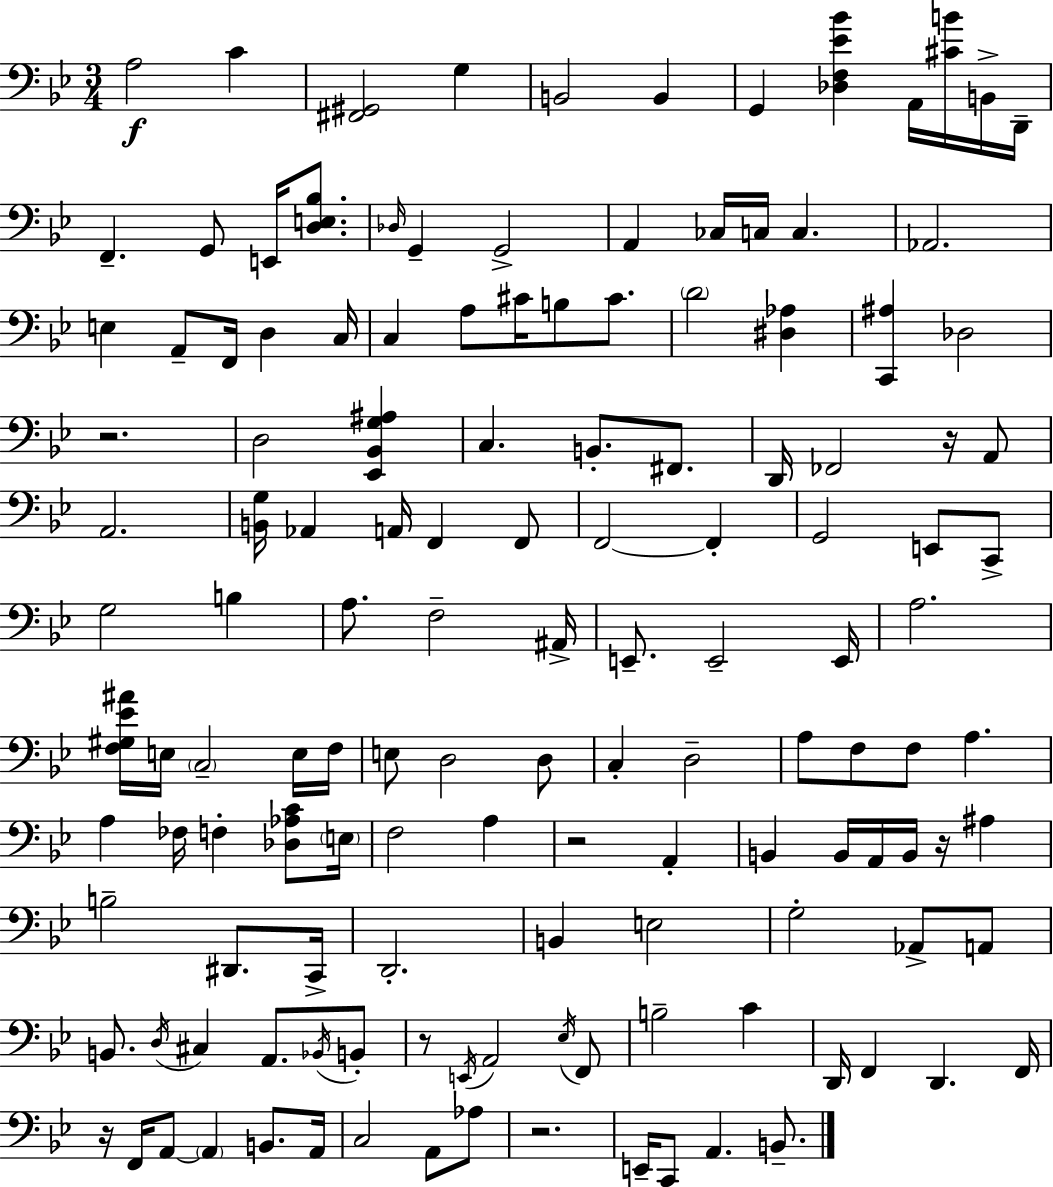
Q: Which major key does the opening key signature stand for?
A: Bb major